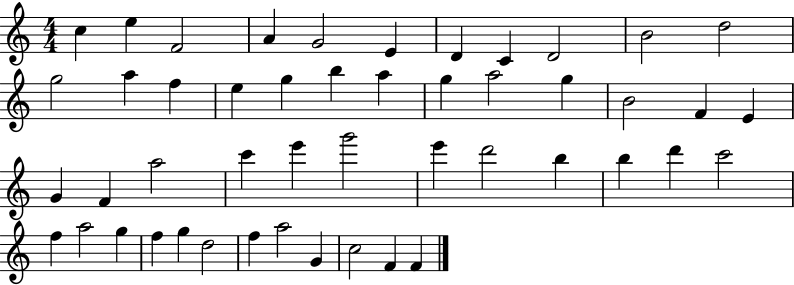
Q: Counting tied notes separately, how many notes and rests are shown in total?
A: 48